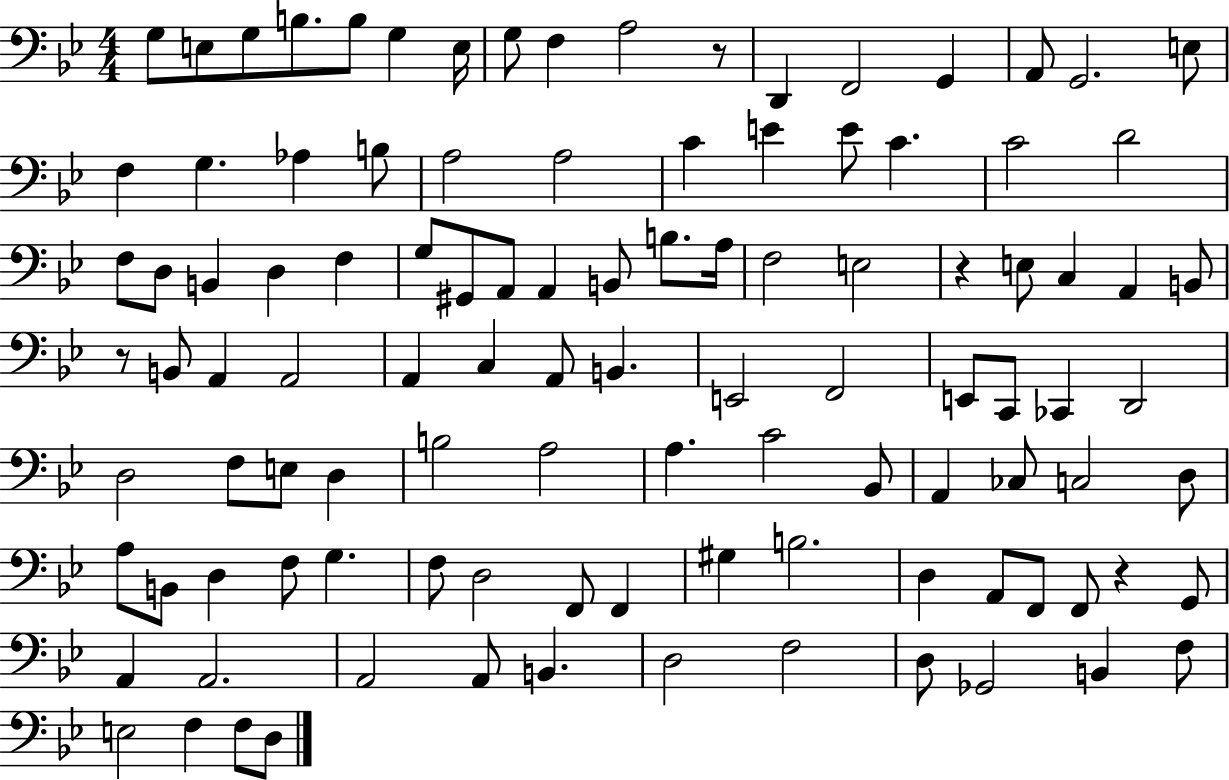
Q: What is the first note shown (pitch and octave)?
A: G3